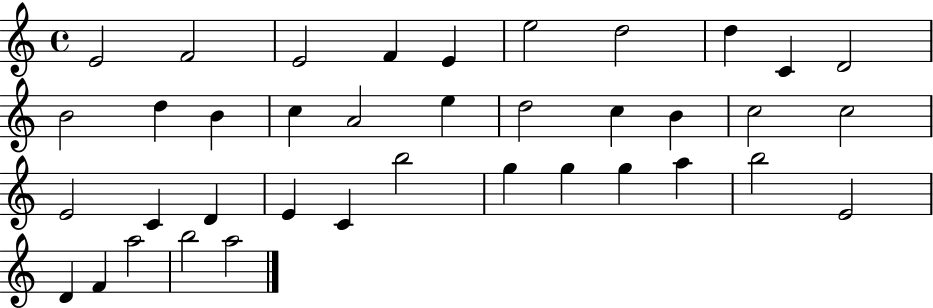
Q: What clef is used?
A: treble